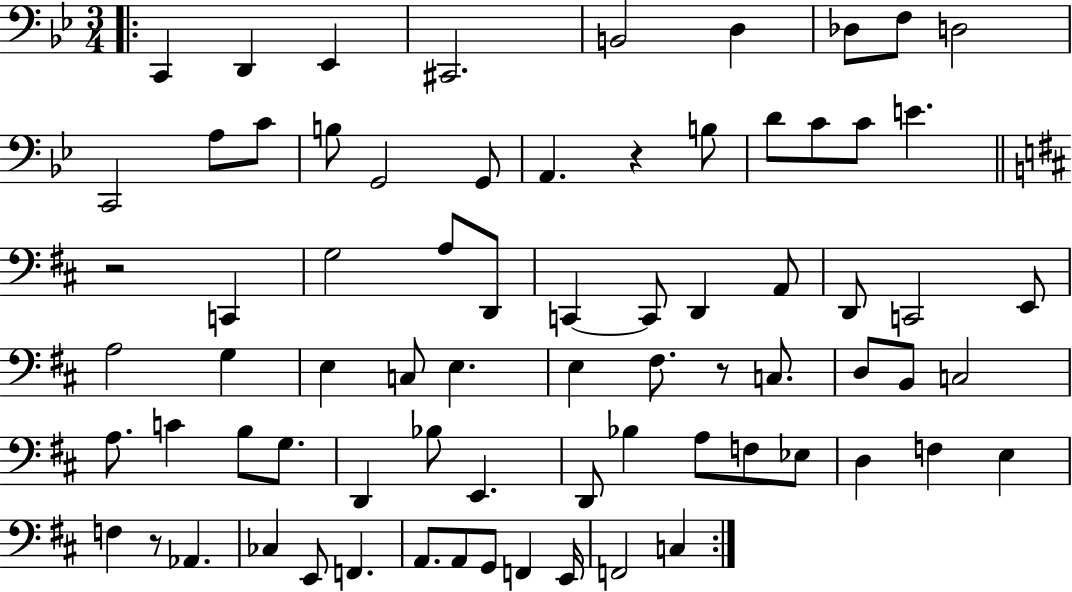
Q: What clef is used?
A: bass